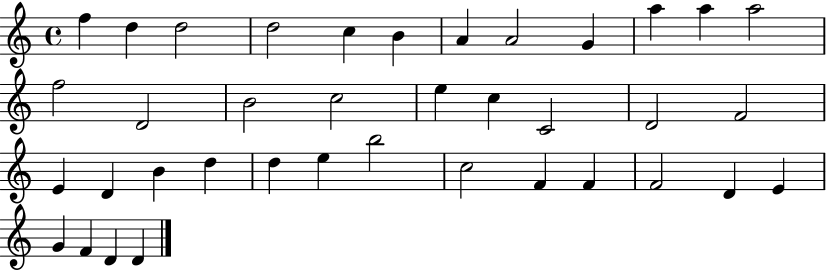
X:1
T:
M:C
L:1/8
K:C
f2 d2 d4 | d4 c2 B2 | A2 A4 G2 | a2 a2 a4 |
f4 D4 | B4 c4 | e2 c2 C4 | D4 F4 |
E2 D2 B2 d2 | d2 e2 b4 | c4 F2 F2 | F4 D2 E2 |
G2 F2 D2 D2 |]